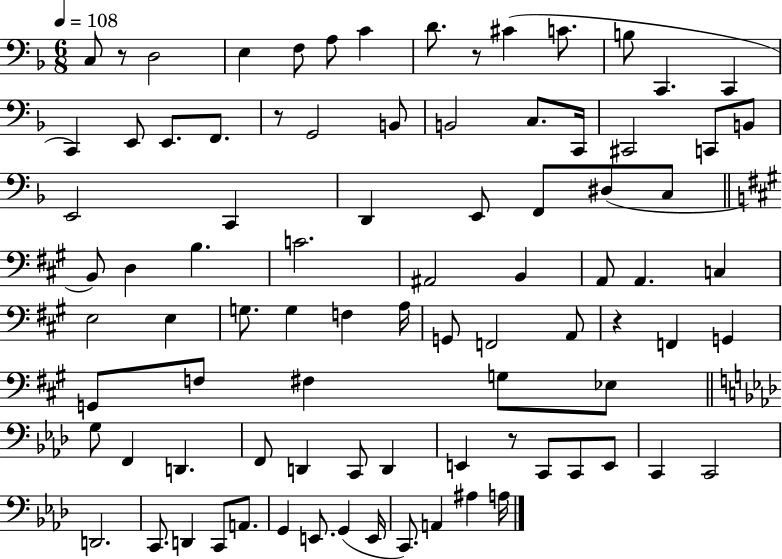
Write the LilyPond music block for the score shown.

{
  \clef bass
  \numericTimeSignature
  \time 6/8
  \key f \major
  \tempo 4 = 108
  c8 r8 d2 | e4 f8 a8 c'4 | d'8. r8 cis'4( c'8. | b8 c,4. c,4 | \break c,4) e,8 e,8. f,8. | r8 g,2 b,8 | b,2 c8. c,16 | cis,2 c,8 b,8 | \break e,2 c,4 | d,4 e,8 f,8 dis8( c8 | \bar "||" \break \key a \major b,8) d4 b4. | c'2. | ais,2 b,4 | a,8 a,4. c4 | \break e2 e4 | g8. g4 f4 a16 | g,8 f,2 a,8 | r4 f,4 g,4 | \break g,8 f8 fis4 g8 ees8 | \bar "||" \break \key aes \major g8 f,4 d,4. | f,8 d,4 c,8 d,4 | e,4 r8 c,8 c,8 e,8 | c,4 c,2 | \break d,2. | c,8. d,4 c,8 a,8. | g,4 e,8. g,4( e,16 | c,8.) a,4 ais4 a16 | \break \bar "|."
}